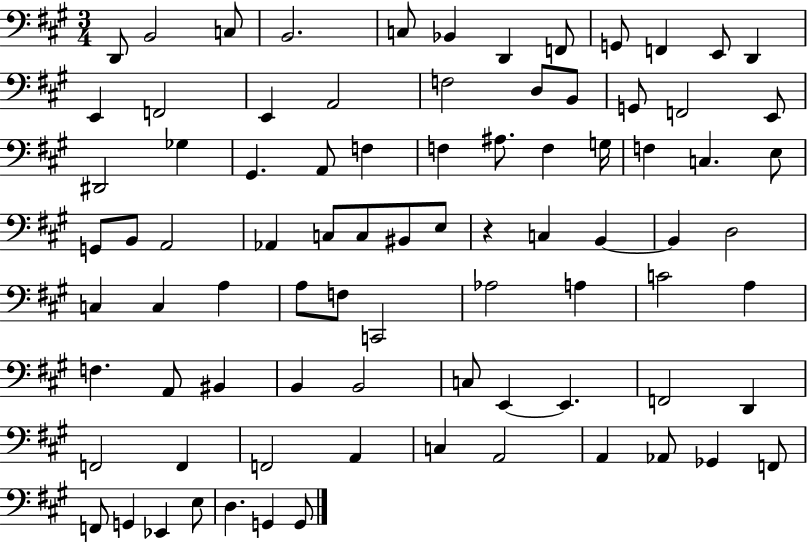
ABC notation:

X:1
T:
M:3/4
L:1/8
K:A clef=bass
D,, B,,4 =C, | B,,6 | =C, _B,,2 D,,2 =F,, | =G,, =F,,2 E,, D,,2 |
E,,2 =F,,4 | E,,2 A,,4 | =F,4 D, B,, | =G,, =F,,4 E,, |
^D,,4 _G,2 | G,,3 A,, =F,2 | =F,2 ^A,3/2 =F,2 =G,/2 | =F,2 =C,3 E, |
=G,, B,, A,,4 | _A,,2 =C, =C, ^B,, E, | z2 =C,2 B,,2- | B,,2 D,4 |
=C,2 =C,2 A,2 | A, =F, =C,,4 | _A,4 =A,2 | =C4 A,2 |
=F,3 A,, ^B,,2 | B,,2 B,,4 | =C, E,,2- E,,3 | =F,,4 D,,2 |
=F,,4 =F,,2 | =F,,4 A,,2 | =C,2 A,,4 | A,,2 _A,, _G,,2 =F,, |
=F,, =G,,2 _E,,2 =E, | D,3 =G,,2 =G,, |]